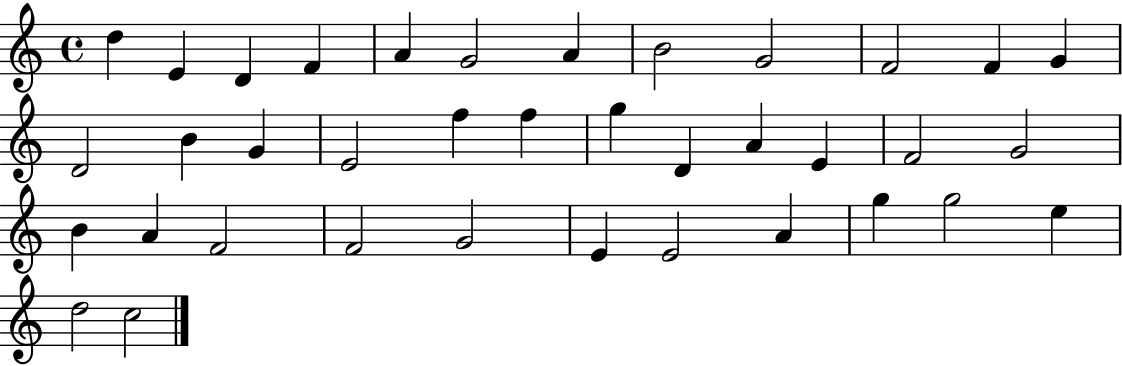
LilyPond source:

{
  \clef treble
  \time 4/4
  \defaultTimeSignature
  \key c \major
  d''4 e'4 d'4 f'4 | a'4 g'2 a'4 | b'2 g'2 | f'2 f'4 g'4 | \break d'2 b'4 g'4 | e'2 f''4 f''4 | g''4 d'4 a'4 e'4 | f'2 g'2 | \break b'4 a'4 f'2 | f'2 g'2 | e'4 e'2 a'4 | g''4 g''2 e''4 | \break d''2 c''2 | \bar "|."
}